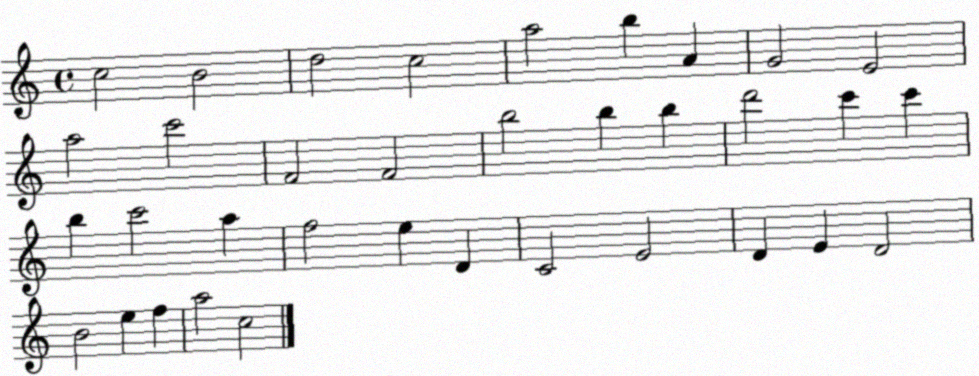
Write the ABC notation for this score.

X:1
T:
M:C
L:1/8
K:C
c4 B4 | d4 c4 | a4 b2 A2 | G4 E4 |
a4 c'4 | F4 F4 | b4 b2 b2 | d'4 c'2 c'2 |
b2 c'4 a2 | f4 e2 D2 | C4 E4 | D2 E2 D4 |
B4 e2 f2 | a4 c4 |]